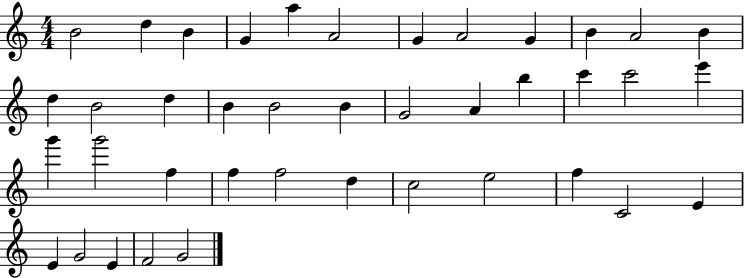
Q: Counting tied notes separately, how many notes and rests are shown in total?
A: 40